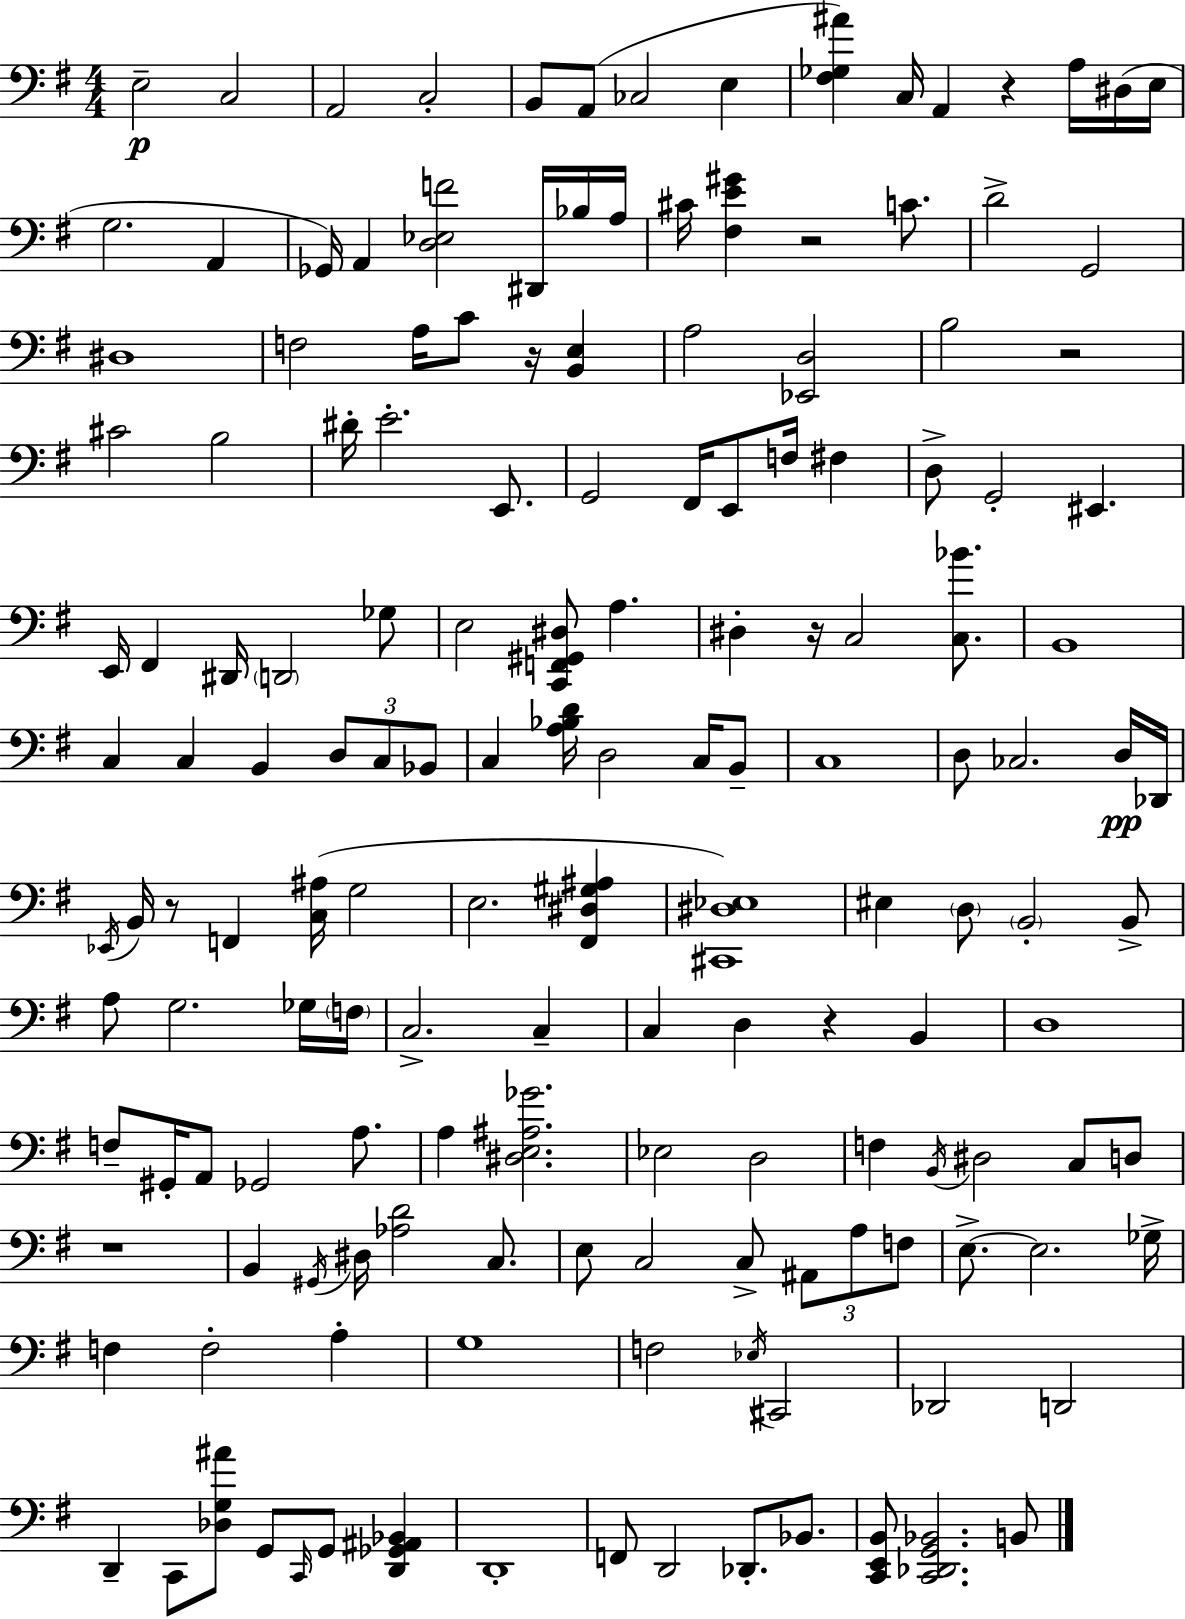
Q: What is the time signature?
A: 4/4